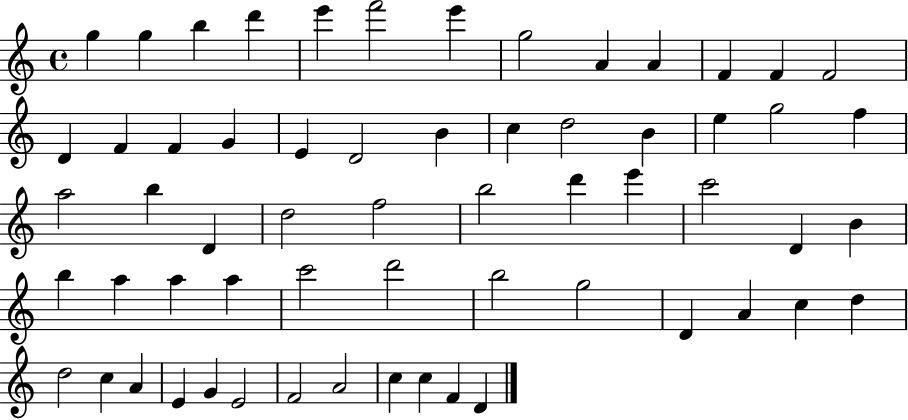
G5/q G5/q B5/q D6/q E6/q F6/h E6/q G5/h A4/q A4/q F4/q F4/q F4/h D4/q F4/q F4/q G4/q E4/q D4/h B4/q C5/q D5/h B4/q E5/q G5/h F5/q A5/h B5/q D4/q D5/h F5/h B5/h D6/q E6/q C6/h D4/q B4/q B5/q A5/q A5/q A5/q C6/h D6/h B5/h G5/h D4/q A4/q C5/q D5/q D5/h C5/q A4/q E4/q G4/q E4/h F4/h A4/h C5/q C5/q F4/q D4/q